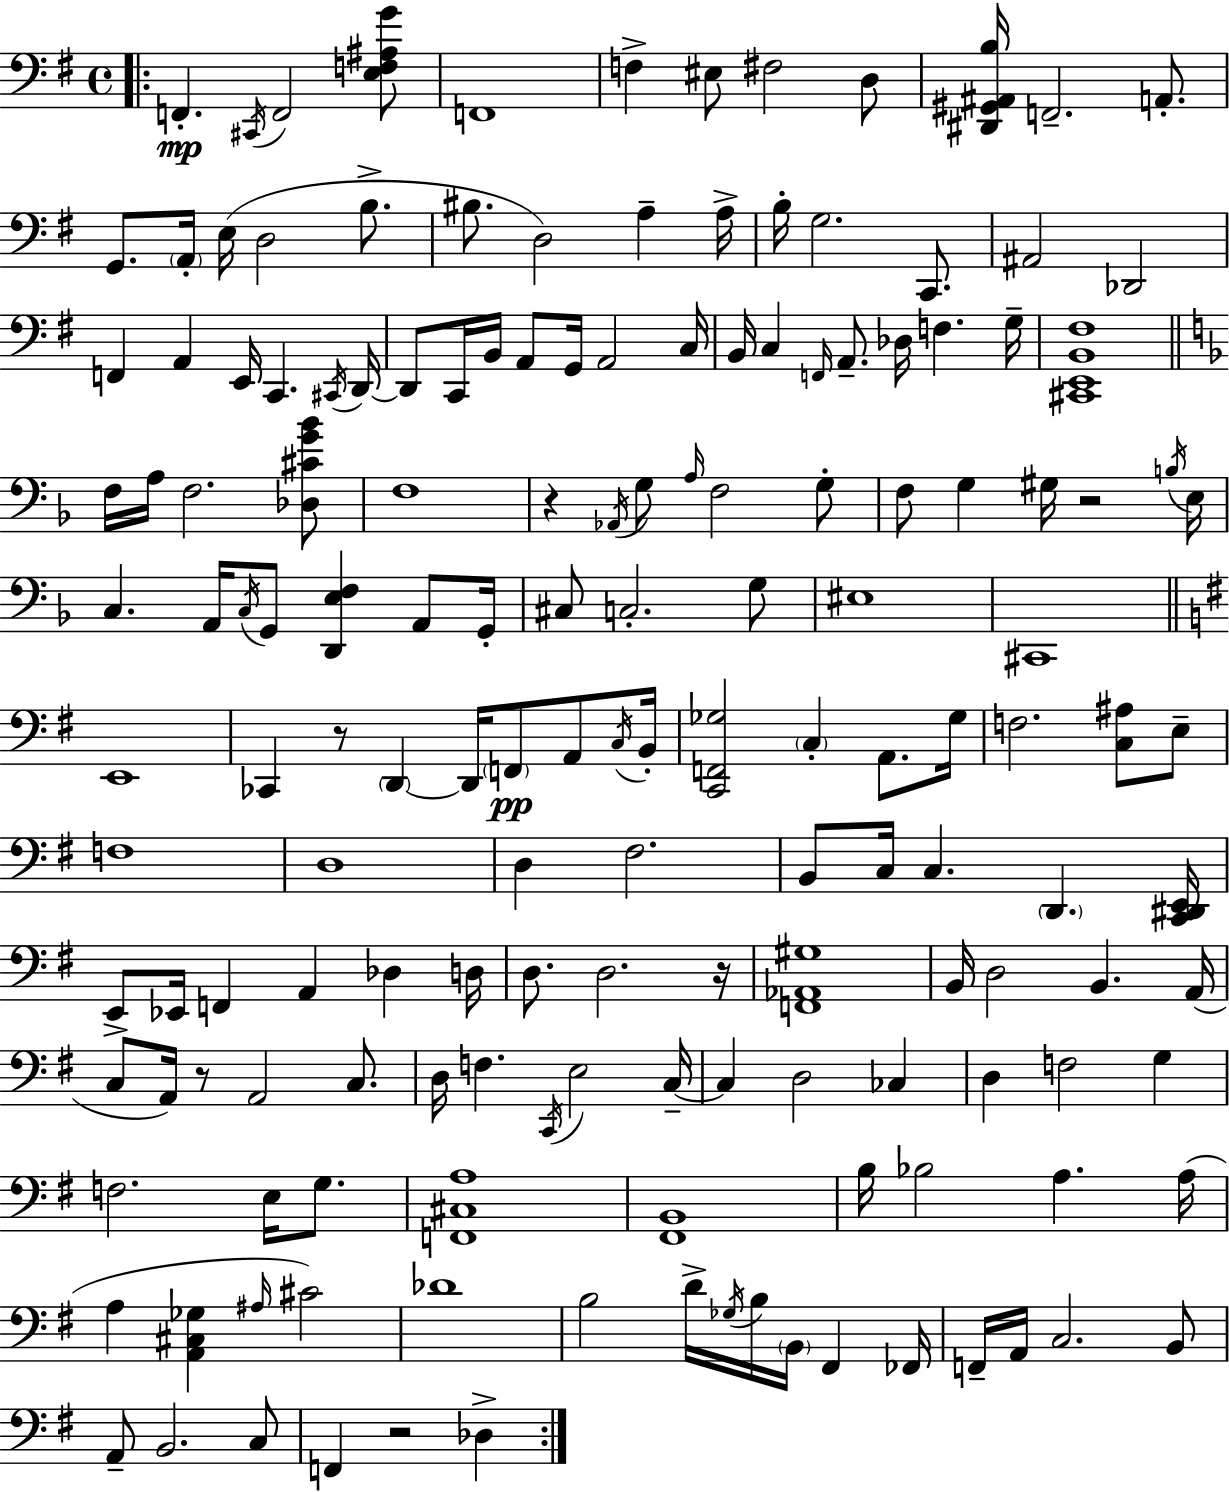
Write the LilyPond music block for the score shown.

{
  \clef bass
  \time 4/4
  \defaultTimeSignature
  \key e \minor
  \repeat volta 2 { \bar ".|:" f,4.-.\mp \acciaccatura { cis,16 } f,2 <e f ais g'>8 | f,1 | f4-> eis8 fis2 d8 | <dis, gis, ais, b>16 f,2.-- a,8.-. | \break g,8. \parenthesize a,16-. e16( d2 b8.-> | bis8. d2) a4-- a16-> | b16-. g2. c,8. | ais,2 des,2 | \break f,4 a,4 e,16 c,4. \acciaccatura { cis,16 } d,16~ | d,8 c,16 b,16 a,8 g,16 a,2 c16 | b,16 c4 \grace { f,16 } a,8.-- des16 f4. g16-- | <cis, e, b, fis>1 | \break \bar "||" \break \key d \minor f16 a16 f2. <des cis' g' bes'>8 | f1 | r4 \acciaccatura { aes,16 } g8 \grace { a16 } f2 g8-. | f8 g4 gis16 r2 \acciaccatura { b16 } e16 | \break c4. a,16 \acciaccatura { c16 } g,8 <d, e f>4 a,8 g,16-. | cis8 c2.-. g8 | eis1 | cis,1 | \break \bar "||" \break \key g \major e,1 | ces,4 r8 \parenthesize d,4~ d,16 \parenthesize f,8\pp a,8 \acciaccatura { c16 } b,16-. | <c, f, ges>2 \parenthesize c4-. a,8. ges16 | f2. <c ais>8 e8-- | \break f1 | d1 | d4 fis2. | b,8 c16 c4. \parenthesize d,4. <c, dis, e,>16 | \break e,8-> ees,16 f,4 a,4 des4 d16 | d8. d2. r16 | <f, aes, gis>1 | b,16 d2 b,4. a,16( | \break c8 a,16) r8 a,2 c8. | d16 f4. \acciaccatura { c,16 } e2 c16--~ | c4 d2 ces4 | d4 f2 g4 | \break f2. e16 g8. | <f, cis a>1 | <fis, b,>1 | b16 bes2 a4. a16( | \break a4 <a, cis ges>4 \grace { ais16 }) cis'2 | des'1 | b2 d'16-> \acciaccatura { ges16 } b16 \parenthesize b,16 fis,4 fes,16 | f,16-- a,16 c2. b,8 | \break a,8-- b,2. c8 | f,4 r2 des4-> | }
}